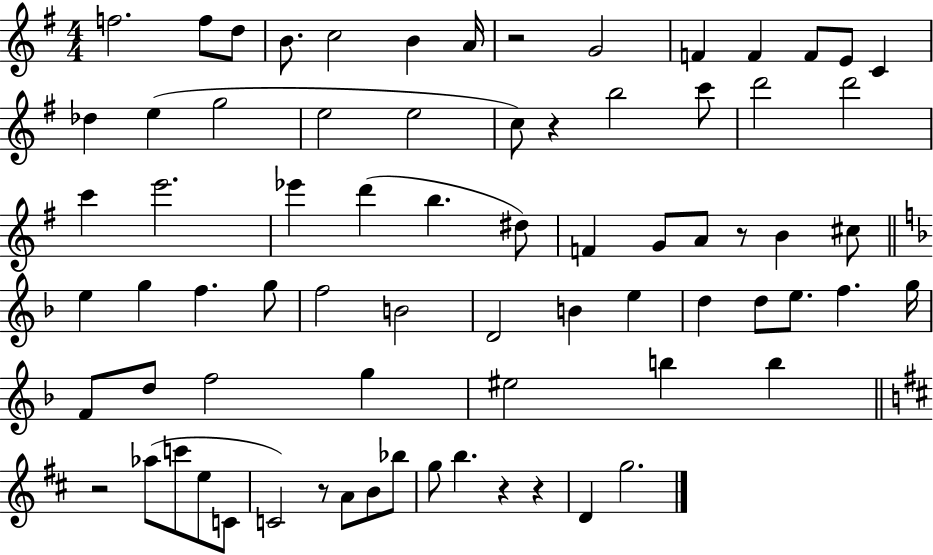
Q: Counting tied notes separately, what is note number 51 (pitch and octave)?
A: F5